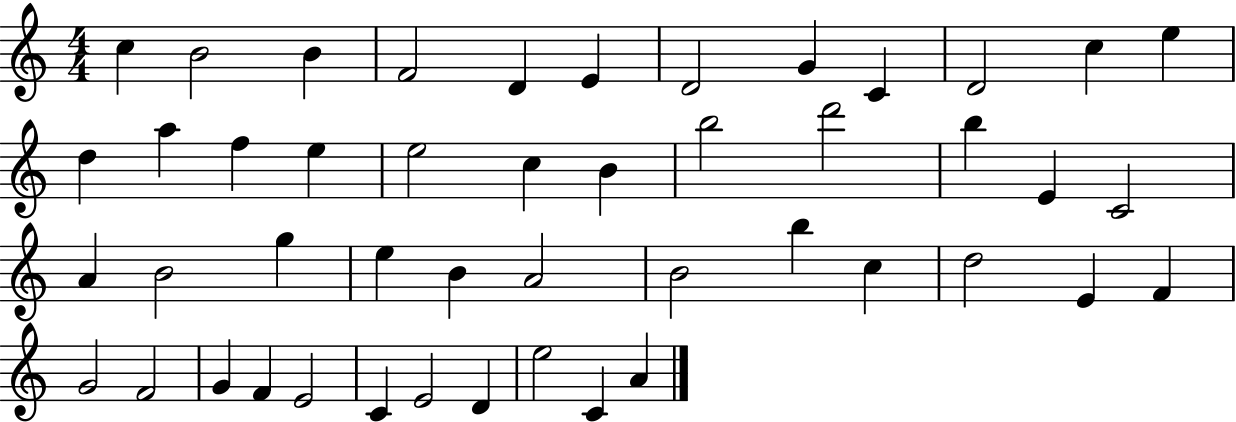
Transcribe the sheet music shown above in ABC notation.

X:1
T:
M:4/4
L:1/8
K:C
c2 B4 B2 | F4 D2 E2 | D4 G2 C2 | D4 c2 e2 |
d2 a2 f2 e2 | e4 c2 B2 | b4 d'4 | b2 E2 C4 |
A2 B4 g2 | e2 B2 A4 | B4 b2 c2 | d4 E2 F2 |
G4 F4 | G2 F2 E4 | C2 E4 D2 | e4 C2 A2 |]